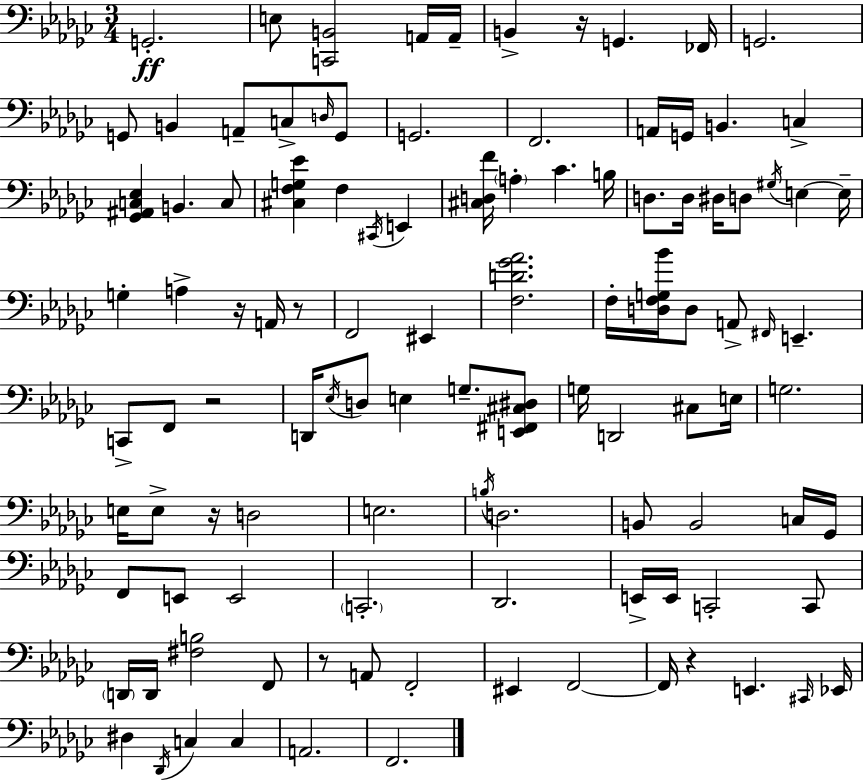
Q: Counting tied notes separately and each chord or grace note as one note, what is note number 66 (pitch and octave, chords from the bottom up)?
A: E3